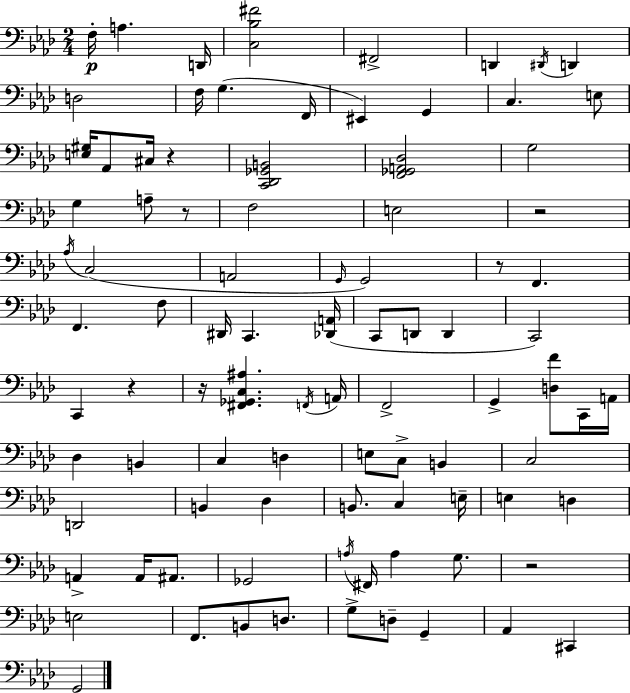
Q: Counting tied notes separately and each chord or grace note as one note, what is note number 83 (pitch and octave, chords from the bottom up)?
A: C#2